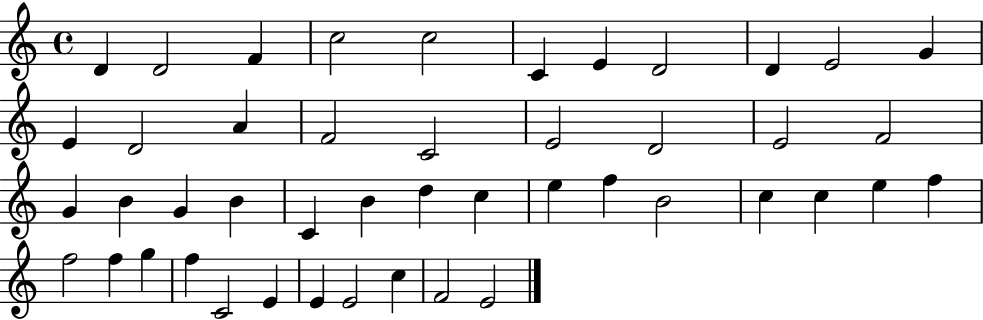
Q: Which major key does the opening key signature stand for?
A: C major